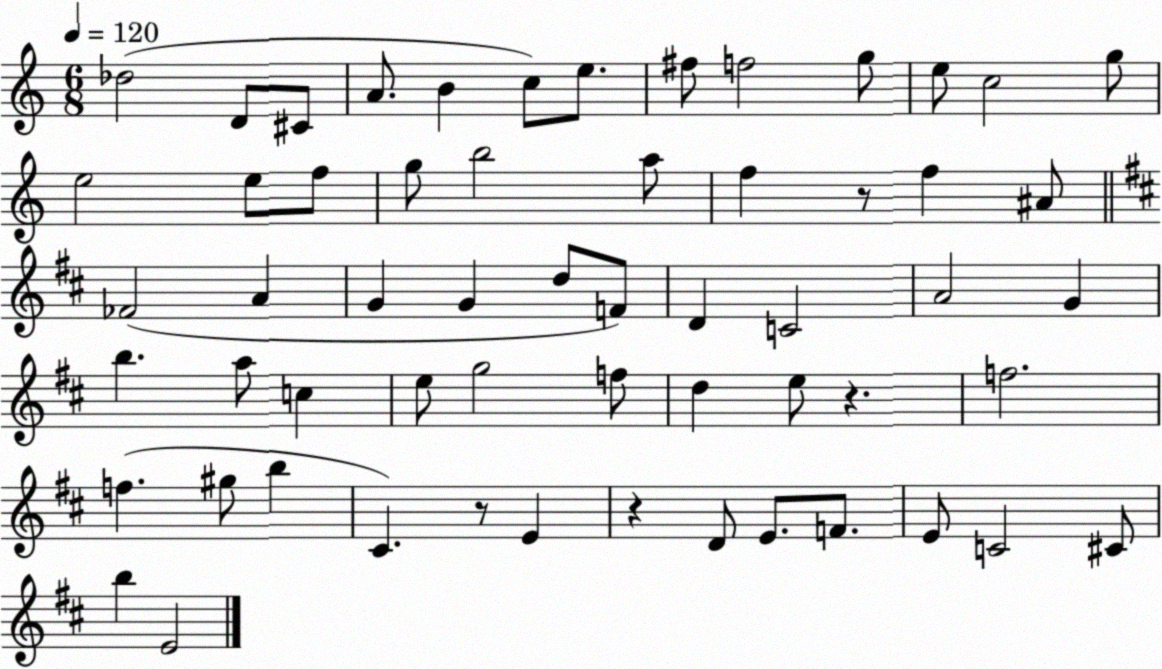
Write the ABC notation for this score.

X:1
T:
M:6/8
L:1/8
Q:1/4=120
K:C
(_d4 =D ^C | A3/2 B2 c) e3/2 | ^f =f4 g | e c4 g |
e4 e f | g b4 a | f2 z f2 ^A ||
K:D
(_F4 A2 | G2 G2 d =F) | D2 =C4 | A4 G2 |
b3 a =c2 | e g4 =f | d2 e z3 | =f6 |
(=f3 ^g b2 | C3) z E2 | z2 D E3/2 =F3/2 | E =C4 ^C |
b2 E4 |]